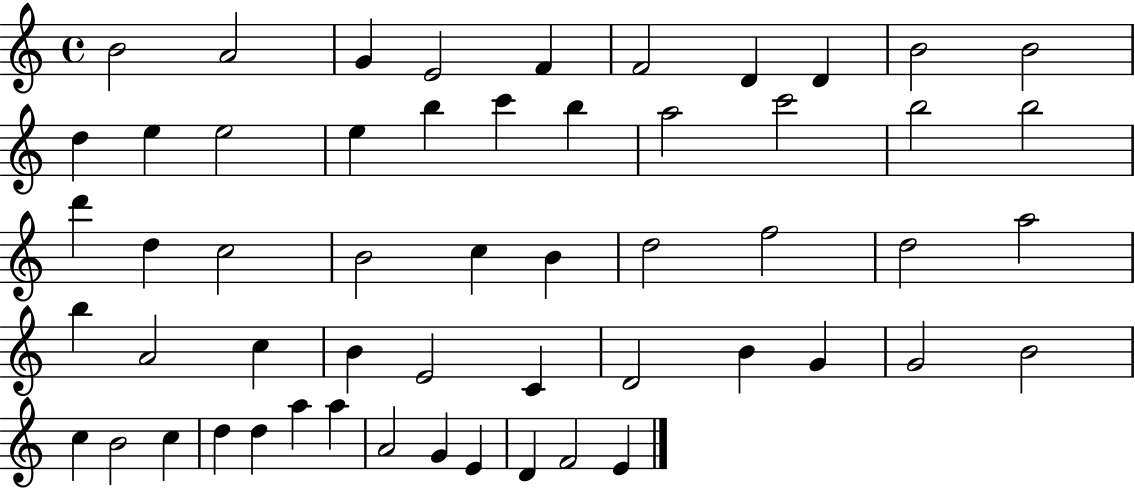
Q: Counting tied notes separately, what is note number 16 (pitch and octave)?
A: C6